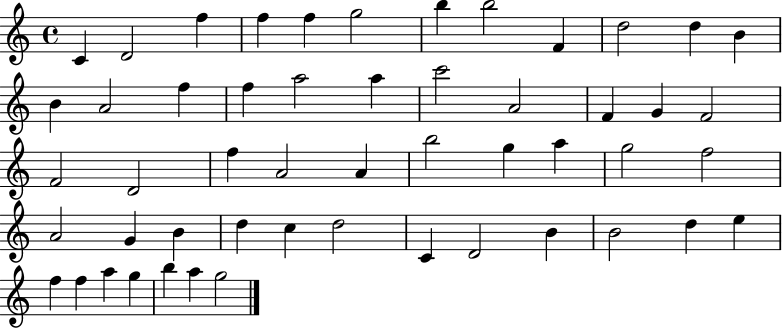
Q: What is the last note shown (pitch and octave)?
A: G5